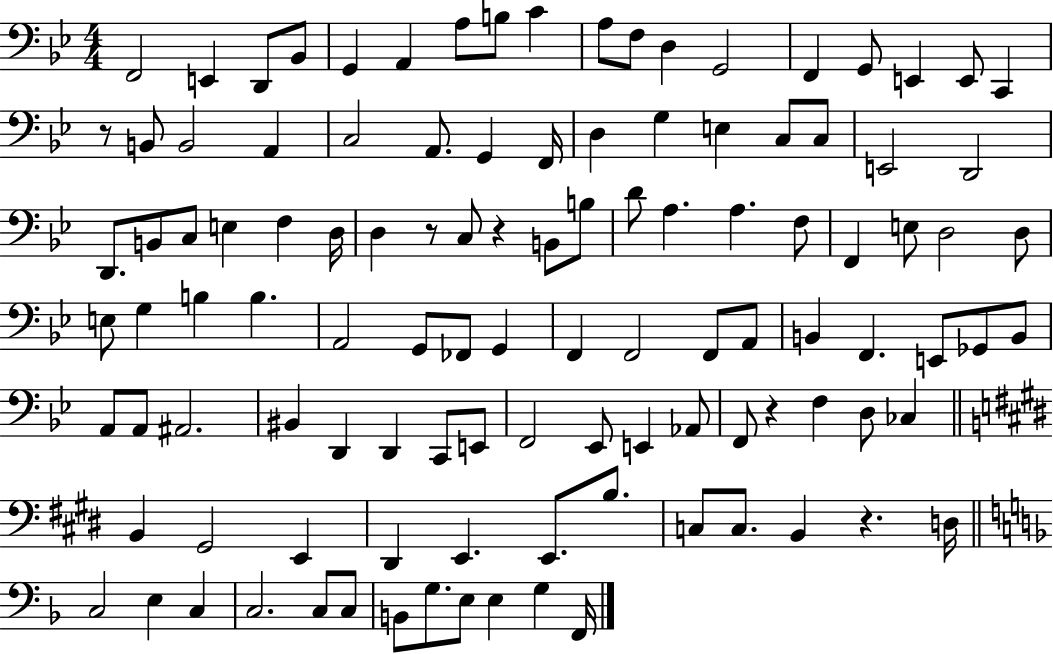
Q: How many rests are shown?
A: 5